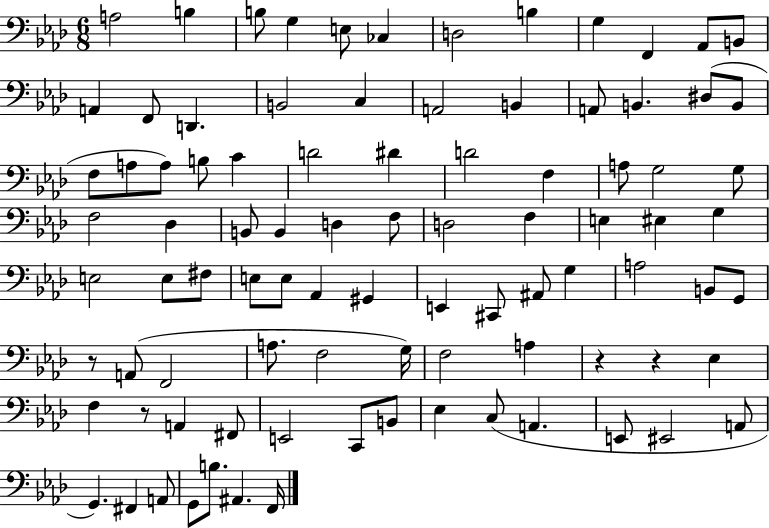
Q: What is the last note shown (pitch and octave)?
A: F2